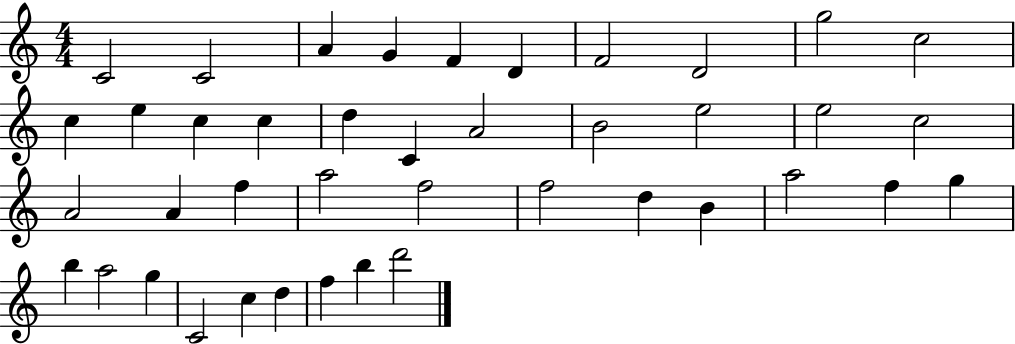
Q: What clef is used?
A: treble